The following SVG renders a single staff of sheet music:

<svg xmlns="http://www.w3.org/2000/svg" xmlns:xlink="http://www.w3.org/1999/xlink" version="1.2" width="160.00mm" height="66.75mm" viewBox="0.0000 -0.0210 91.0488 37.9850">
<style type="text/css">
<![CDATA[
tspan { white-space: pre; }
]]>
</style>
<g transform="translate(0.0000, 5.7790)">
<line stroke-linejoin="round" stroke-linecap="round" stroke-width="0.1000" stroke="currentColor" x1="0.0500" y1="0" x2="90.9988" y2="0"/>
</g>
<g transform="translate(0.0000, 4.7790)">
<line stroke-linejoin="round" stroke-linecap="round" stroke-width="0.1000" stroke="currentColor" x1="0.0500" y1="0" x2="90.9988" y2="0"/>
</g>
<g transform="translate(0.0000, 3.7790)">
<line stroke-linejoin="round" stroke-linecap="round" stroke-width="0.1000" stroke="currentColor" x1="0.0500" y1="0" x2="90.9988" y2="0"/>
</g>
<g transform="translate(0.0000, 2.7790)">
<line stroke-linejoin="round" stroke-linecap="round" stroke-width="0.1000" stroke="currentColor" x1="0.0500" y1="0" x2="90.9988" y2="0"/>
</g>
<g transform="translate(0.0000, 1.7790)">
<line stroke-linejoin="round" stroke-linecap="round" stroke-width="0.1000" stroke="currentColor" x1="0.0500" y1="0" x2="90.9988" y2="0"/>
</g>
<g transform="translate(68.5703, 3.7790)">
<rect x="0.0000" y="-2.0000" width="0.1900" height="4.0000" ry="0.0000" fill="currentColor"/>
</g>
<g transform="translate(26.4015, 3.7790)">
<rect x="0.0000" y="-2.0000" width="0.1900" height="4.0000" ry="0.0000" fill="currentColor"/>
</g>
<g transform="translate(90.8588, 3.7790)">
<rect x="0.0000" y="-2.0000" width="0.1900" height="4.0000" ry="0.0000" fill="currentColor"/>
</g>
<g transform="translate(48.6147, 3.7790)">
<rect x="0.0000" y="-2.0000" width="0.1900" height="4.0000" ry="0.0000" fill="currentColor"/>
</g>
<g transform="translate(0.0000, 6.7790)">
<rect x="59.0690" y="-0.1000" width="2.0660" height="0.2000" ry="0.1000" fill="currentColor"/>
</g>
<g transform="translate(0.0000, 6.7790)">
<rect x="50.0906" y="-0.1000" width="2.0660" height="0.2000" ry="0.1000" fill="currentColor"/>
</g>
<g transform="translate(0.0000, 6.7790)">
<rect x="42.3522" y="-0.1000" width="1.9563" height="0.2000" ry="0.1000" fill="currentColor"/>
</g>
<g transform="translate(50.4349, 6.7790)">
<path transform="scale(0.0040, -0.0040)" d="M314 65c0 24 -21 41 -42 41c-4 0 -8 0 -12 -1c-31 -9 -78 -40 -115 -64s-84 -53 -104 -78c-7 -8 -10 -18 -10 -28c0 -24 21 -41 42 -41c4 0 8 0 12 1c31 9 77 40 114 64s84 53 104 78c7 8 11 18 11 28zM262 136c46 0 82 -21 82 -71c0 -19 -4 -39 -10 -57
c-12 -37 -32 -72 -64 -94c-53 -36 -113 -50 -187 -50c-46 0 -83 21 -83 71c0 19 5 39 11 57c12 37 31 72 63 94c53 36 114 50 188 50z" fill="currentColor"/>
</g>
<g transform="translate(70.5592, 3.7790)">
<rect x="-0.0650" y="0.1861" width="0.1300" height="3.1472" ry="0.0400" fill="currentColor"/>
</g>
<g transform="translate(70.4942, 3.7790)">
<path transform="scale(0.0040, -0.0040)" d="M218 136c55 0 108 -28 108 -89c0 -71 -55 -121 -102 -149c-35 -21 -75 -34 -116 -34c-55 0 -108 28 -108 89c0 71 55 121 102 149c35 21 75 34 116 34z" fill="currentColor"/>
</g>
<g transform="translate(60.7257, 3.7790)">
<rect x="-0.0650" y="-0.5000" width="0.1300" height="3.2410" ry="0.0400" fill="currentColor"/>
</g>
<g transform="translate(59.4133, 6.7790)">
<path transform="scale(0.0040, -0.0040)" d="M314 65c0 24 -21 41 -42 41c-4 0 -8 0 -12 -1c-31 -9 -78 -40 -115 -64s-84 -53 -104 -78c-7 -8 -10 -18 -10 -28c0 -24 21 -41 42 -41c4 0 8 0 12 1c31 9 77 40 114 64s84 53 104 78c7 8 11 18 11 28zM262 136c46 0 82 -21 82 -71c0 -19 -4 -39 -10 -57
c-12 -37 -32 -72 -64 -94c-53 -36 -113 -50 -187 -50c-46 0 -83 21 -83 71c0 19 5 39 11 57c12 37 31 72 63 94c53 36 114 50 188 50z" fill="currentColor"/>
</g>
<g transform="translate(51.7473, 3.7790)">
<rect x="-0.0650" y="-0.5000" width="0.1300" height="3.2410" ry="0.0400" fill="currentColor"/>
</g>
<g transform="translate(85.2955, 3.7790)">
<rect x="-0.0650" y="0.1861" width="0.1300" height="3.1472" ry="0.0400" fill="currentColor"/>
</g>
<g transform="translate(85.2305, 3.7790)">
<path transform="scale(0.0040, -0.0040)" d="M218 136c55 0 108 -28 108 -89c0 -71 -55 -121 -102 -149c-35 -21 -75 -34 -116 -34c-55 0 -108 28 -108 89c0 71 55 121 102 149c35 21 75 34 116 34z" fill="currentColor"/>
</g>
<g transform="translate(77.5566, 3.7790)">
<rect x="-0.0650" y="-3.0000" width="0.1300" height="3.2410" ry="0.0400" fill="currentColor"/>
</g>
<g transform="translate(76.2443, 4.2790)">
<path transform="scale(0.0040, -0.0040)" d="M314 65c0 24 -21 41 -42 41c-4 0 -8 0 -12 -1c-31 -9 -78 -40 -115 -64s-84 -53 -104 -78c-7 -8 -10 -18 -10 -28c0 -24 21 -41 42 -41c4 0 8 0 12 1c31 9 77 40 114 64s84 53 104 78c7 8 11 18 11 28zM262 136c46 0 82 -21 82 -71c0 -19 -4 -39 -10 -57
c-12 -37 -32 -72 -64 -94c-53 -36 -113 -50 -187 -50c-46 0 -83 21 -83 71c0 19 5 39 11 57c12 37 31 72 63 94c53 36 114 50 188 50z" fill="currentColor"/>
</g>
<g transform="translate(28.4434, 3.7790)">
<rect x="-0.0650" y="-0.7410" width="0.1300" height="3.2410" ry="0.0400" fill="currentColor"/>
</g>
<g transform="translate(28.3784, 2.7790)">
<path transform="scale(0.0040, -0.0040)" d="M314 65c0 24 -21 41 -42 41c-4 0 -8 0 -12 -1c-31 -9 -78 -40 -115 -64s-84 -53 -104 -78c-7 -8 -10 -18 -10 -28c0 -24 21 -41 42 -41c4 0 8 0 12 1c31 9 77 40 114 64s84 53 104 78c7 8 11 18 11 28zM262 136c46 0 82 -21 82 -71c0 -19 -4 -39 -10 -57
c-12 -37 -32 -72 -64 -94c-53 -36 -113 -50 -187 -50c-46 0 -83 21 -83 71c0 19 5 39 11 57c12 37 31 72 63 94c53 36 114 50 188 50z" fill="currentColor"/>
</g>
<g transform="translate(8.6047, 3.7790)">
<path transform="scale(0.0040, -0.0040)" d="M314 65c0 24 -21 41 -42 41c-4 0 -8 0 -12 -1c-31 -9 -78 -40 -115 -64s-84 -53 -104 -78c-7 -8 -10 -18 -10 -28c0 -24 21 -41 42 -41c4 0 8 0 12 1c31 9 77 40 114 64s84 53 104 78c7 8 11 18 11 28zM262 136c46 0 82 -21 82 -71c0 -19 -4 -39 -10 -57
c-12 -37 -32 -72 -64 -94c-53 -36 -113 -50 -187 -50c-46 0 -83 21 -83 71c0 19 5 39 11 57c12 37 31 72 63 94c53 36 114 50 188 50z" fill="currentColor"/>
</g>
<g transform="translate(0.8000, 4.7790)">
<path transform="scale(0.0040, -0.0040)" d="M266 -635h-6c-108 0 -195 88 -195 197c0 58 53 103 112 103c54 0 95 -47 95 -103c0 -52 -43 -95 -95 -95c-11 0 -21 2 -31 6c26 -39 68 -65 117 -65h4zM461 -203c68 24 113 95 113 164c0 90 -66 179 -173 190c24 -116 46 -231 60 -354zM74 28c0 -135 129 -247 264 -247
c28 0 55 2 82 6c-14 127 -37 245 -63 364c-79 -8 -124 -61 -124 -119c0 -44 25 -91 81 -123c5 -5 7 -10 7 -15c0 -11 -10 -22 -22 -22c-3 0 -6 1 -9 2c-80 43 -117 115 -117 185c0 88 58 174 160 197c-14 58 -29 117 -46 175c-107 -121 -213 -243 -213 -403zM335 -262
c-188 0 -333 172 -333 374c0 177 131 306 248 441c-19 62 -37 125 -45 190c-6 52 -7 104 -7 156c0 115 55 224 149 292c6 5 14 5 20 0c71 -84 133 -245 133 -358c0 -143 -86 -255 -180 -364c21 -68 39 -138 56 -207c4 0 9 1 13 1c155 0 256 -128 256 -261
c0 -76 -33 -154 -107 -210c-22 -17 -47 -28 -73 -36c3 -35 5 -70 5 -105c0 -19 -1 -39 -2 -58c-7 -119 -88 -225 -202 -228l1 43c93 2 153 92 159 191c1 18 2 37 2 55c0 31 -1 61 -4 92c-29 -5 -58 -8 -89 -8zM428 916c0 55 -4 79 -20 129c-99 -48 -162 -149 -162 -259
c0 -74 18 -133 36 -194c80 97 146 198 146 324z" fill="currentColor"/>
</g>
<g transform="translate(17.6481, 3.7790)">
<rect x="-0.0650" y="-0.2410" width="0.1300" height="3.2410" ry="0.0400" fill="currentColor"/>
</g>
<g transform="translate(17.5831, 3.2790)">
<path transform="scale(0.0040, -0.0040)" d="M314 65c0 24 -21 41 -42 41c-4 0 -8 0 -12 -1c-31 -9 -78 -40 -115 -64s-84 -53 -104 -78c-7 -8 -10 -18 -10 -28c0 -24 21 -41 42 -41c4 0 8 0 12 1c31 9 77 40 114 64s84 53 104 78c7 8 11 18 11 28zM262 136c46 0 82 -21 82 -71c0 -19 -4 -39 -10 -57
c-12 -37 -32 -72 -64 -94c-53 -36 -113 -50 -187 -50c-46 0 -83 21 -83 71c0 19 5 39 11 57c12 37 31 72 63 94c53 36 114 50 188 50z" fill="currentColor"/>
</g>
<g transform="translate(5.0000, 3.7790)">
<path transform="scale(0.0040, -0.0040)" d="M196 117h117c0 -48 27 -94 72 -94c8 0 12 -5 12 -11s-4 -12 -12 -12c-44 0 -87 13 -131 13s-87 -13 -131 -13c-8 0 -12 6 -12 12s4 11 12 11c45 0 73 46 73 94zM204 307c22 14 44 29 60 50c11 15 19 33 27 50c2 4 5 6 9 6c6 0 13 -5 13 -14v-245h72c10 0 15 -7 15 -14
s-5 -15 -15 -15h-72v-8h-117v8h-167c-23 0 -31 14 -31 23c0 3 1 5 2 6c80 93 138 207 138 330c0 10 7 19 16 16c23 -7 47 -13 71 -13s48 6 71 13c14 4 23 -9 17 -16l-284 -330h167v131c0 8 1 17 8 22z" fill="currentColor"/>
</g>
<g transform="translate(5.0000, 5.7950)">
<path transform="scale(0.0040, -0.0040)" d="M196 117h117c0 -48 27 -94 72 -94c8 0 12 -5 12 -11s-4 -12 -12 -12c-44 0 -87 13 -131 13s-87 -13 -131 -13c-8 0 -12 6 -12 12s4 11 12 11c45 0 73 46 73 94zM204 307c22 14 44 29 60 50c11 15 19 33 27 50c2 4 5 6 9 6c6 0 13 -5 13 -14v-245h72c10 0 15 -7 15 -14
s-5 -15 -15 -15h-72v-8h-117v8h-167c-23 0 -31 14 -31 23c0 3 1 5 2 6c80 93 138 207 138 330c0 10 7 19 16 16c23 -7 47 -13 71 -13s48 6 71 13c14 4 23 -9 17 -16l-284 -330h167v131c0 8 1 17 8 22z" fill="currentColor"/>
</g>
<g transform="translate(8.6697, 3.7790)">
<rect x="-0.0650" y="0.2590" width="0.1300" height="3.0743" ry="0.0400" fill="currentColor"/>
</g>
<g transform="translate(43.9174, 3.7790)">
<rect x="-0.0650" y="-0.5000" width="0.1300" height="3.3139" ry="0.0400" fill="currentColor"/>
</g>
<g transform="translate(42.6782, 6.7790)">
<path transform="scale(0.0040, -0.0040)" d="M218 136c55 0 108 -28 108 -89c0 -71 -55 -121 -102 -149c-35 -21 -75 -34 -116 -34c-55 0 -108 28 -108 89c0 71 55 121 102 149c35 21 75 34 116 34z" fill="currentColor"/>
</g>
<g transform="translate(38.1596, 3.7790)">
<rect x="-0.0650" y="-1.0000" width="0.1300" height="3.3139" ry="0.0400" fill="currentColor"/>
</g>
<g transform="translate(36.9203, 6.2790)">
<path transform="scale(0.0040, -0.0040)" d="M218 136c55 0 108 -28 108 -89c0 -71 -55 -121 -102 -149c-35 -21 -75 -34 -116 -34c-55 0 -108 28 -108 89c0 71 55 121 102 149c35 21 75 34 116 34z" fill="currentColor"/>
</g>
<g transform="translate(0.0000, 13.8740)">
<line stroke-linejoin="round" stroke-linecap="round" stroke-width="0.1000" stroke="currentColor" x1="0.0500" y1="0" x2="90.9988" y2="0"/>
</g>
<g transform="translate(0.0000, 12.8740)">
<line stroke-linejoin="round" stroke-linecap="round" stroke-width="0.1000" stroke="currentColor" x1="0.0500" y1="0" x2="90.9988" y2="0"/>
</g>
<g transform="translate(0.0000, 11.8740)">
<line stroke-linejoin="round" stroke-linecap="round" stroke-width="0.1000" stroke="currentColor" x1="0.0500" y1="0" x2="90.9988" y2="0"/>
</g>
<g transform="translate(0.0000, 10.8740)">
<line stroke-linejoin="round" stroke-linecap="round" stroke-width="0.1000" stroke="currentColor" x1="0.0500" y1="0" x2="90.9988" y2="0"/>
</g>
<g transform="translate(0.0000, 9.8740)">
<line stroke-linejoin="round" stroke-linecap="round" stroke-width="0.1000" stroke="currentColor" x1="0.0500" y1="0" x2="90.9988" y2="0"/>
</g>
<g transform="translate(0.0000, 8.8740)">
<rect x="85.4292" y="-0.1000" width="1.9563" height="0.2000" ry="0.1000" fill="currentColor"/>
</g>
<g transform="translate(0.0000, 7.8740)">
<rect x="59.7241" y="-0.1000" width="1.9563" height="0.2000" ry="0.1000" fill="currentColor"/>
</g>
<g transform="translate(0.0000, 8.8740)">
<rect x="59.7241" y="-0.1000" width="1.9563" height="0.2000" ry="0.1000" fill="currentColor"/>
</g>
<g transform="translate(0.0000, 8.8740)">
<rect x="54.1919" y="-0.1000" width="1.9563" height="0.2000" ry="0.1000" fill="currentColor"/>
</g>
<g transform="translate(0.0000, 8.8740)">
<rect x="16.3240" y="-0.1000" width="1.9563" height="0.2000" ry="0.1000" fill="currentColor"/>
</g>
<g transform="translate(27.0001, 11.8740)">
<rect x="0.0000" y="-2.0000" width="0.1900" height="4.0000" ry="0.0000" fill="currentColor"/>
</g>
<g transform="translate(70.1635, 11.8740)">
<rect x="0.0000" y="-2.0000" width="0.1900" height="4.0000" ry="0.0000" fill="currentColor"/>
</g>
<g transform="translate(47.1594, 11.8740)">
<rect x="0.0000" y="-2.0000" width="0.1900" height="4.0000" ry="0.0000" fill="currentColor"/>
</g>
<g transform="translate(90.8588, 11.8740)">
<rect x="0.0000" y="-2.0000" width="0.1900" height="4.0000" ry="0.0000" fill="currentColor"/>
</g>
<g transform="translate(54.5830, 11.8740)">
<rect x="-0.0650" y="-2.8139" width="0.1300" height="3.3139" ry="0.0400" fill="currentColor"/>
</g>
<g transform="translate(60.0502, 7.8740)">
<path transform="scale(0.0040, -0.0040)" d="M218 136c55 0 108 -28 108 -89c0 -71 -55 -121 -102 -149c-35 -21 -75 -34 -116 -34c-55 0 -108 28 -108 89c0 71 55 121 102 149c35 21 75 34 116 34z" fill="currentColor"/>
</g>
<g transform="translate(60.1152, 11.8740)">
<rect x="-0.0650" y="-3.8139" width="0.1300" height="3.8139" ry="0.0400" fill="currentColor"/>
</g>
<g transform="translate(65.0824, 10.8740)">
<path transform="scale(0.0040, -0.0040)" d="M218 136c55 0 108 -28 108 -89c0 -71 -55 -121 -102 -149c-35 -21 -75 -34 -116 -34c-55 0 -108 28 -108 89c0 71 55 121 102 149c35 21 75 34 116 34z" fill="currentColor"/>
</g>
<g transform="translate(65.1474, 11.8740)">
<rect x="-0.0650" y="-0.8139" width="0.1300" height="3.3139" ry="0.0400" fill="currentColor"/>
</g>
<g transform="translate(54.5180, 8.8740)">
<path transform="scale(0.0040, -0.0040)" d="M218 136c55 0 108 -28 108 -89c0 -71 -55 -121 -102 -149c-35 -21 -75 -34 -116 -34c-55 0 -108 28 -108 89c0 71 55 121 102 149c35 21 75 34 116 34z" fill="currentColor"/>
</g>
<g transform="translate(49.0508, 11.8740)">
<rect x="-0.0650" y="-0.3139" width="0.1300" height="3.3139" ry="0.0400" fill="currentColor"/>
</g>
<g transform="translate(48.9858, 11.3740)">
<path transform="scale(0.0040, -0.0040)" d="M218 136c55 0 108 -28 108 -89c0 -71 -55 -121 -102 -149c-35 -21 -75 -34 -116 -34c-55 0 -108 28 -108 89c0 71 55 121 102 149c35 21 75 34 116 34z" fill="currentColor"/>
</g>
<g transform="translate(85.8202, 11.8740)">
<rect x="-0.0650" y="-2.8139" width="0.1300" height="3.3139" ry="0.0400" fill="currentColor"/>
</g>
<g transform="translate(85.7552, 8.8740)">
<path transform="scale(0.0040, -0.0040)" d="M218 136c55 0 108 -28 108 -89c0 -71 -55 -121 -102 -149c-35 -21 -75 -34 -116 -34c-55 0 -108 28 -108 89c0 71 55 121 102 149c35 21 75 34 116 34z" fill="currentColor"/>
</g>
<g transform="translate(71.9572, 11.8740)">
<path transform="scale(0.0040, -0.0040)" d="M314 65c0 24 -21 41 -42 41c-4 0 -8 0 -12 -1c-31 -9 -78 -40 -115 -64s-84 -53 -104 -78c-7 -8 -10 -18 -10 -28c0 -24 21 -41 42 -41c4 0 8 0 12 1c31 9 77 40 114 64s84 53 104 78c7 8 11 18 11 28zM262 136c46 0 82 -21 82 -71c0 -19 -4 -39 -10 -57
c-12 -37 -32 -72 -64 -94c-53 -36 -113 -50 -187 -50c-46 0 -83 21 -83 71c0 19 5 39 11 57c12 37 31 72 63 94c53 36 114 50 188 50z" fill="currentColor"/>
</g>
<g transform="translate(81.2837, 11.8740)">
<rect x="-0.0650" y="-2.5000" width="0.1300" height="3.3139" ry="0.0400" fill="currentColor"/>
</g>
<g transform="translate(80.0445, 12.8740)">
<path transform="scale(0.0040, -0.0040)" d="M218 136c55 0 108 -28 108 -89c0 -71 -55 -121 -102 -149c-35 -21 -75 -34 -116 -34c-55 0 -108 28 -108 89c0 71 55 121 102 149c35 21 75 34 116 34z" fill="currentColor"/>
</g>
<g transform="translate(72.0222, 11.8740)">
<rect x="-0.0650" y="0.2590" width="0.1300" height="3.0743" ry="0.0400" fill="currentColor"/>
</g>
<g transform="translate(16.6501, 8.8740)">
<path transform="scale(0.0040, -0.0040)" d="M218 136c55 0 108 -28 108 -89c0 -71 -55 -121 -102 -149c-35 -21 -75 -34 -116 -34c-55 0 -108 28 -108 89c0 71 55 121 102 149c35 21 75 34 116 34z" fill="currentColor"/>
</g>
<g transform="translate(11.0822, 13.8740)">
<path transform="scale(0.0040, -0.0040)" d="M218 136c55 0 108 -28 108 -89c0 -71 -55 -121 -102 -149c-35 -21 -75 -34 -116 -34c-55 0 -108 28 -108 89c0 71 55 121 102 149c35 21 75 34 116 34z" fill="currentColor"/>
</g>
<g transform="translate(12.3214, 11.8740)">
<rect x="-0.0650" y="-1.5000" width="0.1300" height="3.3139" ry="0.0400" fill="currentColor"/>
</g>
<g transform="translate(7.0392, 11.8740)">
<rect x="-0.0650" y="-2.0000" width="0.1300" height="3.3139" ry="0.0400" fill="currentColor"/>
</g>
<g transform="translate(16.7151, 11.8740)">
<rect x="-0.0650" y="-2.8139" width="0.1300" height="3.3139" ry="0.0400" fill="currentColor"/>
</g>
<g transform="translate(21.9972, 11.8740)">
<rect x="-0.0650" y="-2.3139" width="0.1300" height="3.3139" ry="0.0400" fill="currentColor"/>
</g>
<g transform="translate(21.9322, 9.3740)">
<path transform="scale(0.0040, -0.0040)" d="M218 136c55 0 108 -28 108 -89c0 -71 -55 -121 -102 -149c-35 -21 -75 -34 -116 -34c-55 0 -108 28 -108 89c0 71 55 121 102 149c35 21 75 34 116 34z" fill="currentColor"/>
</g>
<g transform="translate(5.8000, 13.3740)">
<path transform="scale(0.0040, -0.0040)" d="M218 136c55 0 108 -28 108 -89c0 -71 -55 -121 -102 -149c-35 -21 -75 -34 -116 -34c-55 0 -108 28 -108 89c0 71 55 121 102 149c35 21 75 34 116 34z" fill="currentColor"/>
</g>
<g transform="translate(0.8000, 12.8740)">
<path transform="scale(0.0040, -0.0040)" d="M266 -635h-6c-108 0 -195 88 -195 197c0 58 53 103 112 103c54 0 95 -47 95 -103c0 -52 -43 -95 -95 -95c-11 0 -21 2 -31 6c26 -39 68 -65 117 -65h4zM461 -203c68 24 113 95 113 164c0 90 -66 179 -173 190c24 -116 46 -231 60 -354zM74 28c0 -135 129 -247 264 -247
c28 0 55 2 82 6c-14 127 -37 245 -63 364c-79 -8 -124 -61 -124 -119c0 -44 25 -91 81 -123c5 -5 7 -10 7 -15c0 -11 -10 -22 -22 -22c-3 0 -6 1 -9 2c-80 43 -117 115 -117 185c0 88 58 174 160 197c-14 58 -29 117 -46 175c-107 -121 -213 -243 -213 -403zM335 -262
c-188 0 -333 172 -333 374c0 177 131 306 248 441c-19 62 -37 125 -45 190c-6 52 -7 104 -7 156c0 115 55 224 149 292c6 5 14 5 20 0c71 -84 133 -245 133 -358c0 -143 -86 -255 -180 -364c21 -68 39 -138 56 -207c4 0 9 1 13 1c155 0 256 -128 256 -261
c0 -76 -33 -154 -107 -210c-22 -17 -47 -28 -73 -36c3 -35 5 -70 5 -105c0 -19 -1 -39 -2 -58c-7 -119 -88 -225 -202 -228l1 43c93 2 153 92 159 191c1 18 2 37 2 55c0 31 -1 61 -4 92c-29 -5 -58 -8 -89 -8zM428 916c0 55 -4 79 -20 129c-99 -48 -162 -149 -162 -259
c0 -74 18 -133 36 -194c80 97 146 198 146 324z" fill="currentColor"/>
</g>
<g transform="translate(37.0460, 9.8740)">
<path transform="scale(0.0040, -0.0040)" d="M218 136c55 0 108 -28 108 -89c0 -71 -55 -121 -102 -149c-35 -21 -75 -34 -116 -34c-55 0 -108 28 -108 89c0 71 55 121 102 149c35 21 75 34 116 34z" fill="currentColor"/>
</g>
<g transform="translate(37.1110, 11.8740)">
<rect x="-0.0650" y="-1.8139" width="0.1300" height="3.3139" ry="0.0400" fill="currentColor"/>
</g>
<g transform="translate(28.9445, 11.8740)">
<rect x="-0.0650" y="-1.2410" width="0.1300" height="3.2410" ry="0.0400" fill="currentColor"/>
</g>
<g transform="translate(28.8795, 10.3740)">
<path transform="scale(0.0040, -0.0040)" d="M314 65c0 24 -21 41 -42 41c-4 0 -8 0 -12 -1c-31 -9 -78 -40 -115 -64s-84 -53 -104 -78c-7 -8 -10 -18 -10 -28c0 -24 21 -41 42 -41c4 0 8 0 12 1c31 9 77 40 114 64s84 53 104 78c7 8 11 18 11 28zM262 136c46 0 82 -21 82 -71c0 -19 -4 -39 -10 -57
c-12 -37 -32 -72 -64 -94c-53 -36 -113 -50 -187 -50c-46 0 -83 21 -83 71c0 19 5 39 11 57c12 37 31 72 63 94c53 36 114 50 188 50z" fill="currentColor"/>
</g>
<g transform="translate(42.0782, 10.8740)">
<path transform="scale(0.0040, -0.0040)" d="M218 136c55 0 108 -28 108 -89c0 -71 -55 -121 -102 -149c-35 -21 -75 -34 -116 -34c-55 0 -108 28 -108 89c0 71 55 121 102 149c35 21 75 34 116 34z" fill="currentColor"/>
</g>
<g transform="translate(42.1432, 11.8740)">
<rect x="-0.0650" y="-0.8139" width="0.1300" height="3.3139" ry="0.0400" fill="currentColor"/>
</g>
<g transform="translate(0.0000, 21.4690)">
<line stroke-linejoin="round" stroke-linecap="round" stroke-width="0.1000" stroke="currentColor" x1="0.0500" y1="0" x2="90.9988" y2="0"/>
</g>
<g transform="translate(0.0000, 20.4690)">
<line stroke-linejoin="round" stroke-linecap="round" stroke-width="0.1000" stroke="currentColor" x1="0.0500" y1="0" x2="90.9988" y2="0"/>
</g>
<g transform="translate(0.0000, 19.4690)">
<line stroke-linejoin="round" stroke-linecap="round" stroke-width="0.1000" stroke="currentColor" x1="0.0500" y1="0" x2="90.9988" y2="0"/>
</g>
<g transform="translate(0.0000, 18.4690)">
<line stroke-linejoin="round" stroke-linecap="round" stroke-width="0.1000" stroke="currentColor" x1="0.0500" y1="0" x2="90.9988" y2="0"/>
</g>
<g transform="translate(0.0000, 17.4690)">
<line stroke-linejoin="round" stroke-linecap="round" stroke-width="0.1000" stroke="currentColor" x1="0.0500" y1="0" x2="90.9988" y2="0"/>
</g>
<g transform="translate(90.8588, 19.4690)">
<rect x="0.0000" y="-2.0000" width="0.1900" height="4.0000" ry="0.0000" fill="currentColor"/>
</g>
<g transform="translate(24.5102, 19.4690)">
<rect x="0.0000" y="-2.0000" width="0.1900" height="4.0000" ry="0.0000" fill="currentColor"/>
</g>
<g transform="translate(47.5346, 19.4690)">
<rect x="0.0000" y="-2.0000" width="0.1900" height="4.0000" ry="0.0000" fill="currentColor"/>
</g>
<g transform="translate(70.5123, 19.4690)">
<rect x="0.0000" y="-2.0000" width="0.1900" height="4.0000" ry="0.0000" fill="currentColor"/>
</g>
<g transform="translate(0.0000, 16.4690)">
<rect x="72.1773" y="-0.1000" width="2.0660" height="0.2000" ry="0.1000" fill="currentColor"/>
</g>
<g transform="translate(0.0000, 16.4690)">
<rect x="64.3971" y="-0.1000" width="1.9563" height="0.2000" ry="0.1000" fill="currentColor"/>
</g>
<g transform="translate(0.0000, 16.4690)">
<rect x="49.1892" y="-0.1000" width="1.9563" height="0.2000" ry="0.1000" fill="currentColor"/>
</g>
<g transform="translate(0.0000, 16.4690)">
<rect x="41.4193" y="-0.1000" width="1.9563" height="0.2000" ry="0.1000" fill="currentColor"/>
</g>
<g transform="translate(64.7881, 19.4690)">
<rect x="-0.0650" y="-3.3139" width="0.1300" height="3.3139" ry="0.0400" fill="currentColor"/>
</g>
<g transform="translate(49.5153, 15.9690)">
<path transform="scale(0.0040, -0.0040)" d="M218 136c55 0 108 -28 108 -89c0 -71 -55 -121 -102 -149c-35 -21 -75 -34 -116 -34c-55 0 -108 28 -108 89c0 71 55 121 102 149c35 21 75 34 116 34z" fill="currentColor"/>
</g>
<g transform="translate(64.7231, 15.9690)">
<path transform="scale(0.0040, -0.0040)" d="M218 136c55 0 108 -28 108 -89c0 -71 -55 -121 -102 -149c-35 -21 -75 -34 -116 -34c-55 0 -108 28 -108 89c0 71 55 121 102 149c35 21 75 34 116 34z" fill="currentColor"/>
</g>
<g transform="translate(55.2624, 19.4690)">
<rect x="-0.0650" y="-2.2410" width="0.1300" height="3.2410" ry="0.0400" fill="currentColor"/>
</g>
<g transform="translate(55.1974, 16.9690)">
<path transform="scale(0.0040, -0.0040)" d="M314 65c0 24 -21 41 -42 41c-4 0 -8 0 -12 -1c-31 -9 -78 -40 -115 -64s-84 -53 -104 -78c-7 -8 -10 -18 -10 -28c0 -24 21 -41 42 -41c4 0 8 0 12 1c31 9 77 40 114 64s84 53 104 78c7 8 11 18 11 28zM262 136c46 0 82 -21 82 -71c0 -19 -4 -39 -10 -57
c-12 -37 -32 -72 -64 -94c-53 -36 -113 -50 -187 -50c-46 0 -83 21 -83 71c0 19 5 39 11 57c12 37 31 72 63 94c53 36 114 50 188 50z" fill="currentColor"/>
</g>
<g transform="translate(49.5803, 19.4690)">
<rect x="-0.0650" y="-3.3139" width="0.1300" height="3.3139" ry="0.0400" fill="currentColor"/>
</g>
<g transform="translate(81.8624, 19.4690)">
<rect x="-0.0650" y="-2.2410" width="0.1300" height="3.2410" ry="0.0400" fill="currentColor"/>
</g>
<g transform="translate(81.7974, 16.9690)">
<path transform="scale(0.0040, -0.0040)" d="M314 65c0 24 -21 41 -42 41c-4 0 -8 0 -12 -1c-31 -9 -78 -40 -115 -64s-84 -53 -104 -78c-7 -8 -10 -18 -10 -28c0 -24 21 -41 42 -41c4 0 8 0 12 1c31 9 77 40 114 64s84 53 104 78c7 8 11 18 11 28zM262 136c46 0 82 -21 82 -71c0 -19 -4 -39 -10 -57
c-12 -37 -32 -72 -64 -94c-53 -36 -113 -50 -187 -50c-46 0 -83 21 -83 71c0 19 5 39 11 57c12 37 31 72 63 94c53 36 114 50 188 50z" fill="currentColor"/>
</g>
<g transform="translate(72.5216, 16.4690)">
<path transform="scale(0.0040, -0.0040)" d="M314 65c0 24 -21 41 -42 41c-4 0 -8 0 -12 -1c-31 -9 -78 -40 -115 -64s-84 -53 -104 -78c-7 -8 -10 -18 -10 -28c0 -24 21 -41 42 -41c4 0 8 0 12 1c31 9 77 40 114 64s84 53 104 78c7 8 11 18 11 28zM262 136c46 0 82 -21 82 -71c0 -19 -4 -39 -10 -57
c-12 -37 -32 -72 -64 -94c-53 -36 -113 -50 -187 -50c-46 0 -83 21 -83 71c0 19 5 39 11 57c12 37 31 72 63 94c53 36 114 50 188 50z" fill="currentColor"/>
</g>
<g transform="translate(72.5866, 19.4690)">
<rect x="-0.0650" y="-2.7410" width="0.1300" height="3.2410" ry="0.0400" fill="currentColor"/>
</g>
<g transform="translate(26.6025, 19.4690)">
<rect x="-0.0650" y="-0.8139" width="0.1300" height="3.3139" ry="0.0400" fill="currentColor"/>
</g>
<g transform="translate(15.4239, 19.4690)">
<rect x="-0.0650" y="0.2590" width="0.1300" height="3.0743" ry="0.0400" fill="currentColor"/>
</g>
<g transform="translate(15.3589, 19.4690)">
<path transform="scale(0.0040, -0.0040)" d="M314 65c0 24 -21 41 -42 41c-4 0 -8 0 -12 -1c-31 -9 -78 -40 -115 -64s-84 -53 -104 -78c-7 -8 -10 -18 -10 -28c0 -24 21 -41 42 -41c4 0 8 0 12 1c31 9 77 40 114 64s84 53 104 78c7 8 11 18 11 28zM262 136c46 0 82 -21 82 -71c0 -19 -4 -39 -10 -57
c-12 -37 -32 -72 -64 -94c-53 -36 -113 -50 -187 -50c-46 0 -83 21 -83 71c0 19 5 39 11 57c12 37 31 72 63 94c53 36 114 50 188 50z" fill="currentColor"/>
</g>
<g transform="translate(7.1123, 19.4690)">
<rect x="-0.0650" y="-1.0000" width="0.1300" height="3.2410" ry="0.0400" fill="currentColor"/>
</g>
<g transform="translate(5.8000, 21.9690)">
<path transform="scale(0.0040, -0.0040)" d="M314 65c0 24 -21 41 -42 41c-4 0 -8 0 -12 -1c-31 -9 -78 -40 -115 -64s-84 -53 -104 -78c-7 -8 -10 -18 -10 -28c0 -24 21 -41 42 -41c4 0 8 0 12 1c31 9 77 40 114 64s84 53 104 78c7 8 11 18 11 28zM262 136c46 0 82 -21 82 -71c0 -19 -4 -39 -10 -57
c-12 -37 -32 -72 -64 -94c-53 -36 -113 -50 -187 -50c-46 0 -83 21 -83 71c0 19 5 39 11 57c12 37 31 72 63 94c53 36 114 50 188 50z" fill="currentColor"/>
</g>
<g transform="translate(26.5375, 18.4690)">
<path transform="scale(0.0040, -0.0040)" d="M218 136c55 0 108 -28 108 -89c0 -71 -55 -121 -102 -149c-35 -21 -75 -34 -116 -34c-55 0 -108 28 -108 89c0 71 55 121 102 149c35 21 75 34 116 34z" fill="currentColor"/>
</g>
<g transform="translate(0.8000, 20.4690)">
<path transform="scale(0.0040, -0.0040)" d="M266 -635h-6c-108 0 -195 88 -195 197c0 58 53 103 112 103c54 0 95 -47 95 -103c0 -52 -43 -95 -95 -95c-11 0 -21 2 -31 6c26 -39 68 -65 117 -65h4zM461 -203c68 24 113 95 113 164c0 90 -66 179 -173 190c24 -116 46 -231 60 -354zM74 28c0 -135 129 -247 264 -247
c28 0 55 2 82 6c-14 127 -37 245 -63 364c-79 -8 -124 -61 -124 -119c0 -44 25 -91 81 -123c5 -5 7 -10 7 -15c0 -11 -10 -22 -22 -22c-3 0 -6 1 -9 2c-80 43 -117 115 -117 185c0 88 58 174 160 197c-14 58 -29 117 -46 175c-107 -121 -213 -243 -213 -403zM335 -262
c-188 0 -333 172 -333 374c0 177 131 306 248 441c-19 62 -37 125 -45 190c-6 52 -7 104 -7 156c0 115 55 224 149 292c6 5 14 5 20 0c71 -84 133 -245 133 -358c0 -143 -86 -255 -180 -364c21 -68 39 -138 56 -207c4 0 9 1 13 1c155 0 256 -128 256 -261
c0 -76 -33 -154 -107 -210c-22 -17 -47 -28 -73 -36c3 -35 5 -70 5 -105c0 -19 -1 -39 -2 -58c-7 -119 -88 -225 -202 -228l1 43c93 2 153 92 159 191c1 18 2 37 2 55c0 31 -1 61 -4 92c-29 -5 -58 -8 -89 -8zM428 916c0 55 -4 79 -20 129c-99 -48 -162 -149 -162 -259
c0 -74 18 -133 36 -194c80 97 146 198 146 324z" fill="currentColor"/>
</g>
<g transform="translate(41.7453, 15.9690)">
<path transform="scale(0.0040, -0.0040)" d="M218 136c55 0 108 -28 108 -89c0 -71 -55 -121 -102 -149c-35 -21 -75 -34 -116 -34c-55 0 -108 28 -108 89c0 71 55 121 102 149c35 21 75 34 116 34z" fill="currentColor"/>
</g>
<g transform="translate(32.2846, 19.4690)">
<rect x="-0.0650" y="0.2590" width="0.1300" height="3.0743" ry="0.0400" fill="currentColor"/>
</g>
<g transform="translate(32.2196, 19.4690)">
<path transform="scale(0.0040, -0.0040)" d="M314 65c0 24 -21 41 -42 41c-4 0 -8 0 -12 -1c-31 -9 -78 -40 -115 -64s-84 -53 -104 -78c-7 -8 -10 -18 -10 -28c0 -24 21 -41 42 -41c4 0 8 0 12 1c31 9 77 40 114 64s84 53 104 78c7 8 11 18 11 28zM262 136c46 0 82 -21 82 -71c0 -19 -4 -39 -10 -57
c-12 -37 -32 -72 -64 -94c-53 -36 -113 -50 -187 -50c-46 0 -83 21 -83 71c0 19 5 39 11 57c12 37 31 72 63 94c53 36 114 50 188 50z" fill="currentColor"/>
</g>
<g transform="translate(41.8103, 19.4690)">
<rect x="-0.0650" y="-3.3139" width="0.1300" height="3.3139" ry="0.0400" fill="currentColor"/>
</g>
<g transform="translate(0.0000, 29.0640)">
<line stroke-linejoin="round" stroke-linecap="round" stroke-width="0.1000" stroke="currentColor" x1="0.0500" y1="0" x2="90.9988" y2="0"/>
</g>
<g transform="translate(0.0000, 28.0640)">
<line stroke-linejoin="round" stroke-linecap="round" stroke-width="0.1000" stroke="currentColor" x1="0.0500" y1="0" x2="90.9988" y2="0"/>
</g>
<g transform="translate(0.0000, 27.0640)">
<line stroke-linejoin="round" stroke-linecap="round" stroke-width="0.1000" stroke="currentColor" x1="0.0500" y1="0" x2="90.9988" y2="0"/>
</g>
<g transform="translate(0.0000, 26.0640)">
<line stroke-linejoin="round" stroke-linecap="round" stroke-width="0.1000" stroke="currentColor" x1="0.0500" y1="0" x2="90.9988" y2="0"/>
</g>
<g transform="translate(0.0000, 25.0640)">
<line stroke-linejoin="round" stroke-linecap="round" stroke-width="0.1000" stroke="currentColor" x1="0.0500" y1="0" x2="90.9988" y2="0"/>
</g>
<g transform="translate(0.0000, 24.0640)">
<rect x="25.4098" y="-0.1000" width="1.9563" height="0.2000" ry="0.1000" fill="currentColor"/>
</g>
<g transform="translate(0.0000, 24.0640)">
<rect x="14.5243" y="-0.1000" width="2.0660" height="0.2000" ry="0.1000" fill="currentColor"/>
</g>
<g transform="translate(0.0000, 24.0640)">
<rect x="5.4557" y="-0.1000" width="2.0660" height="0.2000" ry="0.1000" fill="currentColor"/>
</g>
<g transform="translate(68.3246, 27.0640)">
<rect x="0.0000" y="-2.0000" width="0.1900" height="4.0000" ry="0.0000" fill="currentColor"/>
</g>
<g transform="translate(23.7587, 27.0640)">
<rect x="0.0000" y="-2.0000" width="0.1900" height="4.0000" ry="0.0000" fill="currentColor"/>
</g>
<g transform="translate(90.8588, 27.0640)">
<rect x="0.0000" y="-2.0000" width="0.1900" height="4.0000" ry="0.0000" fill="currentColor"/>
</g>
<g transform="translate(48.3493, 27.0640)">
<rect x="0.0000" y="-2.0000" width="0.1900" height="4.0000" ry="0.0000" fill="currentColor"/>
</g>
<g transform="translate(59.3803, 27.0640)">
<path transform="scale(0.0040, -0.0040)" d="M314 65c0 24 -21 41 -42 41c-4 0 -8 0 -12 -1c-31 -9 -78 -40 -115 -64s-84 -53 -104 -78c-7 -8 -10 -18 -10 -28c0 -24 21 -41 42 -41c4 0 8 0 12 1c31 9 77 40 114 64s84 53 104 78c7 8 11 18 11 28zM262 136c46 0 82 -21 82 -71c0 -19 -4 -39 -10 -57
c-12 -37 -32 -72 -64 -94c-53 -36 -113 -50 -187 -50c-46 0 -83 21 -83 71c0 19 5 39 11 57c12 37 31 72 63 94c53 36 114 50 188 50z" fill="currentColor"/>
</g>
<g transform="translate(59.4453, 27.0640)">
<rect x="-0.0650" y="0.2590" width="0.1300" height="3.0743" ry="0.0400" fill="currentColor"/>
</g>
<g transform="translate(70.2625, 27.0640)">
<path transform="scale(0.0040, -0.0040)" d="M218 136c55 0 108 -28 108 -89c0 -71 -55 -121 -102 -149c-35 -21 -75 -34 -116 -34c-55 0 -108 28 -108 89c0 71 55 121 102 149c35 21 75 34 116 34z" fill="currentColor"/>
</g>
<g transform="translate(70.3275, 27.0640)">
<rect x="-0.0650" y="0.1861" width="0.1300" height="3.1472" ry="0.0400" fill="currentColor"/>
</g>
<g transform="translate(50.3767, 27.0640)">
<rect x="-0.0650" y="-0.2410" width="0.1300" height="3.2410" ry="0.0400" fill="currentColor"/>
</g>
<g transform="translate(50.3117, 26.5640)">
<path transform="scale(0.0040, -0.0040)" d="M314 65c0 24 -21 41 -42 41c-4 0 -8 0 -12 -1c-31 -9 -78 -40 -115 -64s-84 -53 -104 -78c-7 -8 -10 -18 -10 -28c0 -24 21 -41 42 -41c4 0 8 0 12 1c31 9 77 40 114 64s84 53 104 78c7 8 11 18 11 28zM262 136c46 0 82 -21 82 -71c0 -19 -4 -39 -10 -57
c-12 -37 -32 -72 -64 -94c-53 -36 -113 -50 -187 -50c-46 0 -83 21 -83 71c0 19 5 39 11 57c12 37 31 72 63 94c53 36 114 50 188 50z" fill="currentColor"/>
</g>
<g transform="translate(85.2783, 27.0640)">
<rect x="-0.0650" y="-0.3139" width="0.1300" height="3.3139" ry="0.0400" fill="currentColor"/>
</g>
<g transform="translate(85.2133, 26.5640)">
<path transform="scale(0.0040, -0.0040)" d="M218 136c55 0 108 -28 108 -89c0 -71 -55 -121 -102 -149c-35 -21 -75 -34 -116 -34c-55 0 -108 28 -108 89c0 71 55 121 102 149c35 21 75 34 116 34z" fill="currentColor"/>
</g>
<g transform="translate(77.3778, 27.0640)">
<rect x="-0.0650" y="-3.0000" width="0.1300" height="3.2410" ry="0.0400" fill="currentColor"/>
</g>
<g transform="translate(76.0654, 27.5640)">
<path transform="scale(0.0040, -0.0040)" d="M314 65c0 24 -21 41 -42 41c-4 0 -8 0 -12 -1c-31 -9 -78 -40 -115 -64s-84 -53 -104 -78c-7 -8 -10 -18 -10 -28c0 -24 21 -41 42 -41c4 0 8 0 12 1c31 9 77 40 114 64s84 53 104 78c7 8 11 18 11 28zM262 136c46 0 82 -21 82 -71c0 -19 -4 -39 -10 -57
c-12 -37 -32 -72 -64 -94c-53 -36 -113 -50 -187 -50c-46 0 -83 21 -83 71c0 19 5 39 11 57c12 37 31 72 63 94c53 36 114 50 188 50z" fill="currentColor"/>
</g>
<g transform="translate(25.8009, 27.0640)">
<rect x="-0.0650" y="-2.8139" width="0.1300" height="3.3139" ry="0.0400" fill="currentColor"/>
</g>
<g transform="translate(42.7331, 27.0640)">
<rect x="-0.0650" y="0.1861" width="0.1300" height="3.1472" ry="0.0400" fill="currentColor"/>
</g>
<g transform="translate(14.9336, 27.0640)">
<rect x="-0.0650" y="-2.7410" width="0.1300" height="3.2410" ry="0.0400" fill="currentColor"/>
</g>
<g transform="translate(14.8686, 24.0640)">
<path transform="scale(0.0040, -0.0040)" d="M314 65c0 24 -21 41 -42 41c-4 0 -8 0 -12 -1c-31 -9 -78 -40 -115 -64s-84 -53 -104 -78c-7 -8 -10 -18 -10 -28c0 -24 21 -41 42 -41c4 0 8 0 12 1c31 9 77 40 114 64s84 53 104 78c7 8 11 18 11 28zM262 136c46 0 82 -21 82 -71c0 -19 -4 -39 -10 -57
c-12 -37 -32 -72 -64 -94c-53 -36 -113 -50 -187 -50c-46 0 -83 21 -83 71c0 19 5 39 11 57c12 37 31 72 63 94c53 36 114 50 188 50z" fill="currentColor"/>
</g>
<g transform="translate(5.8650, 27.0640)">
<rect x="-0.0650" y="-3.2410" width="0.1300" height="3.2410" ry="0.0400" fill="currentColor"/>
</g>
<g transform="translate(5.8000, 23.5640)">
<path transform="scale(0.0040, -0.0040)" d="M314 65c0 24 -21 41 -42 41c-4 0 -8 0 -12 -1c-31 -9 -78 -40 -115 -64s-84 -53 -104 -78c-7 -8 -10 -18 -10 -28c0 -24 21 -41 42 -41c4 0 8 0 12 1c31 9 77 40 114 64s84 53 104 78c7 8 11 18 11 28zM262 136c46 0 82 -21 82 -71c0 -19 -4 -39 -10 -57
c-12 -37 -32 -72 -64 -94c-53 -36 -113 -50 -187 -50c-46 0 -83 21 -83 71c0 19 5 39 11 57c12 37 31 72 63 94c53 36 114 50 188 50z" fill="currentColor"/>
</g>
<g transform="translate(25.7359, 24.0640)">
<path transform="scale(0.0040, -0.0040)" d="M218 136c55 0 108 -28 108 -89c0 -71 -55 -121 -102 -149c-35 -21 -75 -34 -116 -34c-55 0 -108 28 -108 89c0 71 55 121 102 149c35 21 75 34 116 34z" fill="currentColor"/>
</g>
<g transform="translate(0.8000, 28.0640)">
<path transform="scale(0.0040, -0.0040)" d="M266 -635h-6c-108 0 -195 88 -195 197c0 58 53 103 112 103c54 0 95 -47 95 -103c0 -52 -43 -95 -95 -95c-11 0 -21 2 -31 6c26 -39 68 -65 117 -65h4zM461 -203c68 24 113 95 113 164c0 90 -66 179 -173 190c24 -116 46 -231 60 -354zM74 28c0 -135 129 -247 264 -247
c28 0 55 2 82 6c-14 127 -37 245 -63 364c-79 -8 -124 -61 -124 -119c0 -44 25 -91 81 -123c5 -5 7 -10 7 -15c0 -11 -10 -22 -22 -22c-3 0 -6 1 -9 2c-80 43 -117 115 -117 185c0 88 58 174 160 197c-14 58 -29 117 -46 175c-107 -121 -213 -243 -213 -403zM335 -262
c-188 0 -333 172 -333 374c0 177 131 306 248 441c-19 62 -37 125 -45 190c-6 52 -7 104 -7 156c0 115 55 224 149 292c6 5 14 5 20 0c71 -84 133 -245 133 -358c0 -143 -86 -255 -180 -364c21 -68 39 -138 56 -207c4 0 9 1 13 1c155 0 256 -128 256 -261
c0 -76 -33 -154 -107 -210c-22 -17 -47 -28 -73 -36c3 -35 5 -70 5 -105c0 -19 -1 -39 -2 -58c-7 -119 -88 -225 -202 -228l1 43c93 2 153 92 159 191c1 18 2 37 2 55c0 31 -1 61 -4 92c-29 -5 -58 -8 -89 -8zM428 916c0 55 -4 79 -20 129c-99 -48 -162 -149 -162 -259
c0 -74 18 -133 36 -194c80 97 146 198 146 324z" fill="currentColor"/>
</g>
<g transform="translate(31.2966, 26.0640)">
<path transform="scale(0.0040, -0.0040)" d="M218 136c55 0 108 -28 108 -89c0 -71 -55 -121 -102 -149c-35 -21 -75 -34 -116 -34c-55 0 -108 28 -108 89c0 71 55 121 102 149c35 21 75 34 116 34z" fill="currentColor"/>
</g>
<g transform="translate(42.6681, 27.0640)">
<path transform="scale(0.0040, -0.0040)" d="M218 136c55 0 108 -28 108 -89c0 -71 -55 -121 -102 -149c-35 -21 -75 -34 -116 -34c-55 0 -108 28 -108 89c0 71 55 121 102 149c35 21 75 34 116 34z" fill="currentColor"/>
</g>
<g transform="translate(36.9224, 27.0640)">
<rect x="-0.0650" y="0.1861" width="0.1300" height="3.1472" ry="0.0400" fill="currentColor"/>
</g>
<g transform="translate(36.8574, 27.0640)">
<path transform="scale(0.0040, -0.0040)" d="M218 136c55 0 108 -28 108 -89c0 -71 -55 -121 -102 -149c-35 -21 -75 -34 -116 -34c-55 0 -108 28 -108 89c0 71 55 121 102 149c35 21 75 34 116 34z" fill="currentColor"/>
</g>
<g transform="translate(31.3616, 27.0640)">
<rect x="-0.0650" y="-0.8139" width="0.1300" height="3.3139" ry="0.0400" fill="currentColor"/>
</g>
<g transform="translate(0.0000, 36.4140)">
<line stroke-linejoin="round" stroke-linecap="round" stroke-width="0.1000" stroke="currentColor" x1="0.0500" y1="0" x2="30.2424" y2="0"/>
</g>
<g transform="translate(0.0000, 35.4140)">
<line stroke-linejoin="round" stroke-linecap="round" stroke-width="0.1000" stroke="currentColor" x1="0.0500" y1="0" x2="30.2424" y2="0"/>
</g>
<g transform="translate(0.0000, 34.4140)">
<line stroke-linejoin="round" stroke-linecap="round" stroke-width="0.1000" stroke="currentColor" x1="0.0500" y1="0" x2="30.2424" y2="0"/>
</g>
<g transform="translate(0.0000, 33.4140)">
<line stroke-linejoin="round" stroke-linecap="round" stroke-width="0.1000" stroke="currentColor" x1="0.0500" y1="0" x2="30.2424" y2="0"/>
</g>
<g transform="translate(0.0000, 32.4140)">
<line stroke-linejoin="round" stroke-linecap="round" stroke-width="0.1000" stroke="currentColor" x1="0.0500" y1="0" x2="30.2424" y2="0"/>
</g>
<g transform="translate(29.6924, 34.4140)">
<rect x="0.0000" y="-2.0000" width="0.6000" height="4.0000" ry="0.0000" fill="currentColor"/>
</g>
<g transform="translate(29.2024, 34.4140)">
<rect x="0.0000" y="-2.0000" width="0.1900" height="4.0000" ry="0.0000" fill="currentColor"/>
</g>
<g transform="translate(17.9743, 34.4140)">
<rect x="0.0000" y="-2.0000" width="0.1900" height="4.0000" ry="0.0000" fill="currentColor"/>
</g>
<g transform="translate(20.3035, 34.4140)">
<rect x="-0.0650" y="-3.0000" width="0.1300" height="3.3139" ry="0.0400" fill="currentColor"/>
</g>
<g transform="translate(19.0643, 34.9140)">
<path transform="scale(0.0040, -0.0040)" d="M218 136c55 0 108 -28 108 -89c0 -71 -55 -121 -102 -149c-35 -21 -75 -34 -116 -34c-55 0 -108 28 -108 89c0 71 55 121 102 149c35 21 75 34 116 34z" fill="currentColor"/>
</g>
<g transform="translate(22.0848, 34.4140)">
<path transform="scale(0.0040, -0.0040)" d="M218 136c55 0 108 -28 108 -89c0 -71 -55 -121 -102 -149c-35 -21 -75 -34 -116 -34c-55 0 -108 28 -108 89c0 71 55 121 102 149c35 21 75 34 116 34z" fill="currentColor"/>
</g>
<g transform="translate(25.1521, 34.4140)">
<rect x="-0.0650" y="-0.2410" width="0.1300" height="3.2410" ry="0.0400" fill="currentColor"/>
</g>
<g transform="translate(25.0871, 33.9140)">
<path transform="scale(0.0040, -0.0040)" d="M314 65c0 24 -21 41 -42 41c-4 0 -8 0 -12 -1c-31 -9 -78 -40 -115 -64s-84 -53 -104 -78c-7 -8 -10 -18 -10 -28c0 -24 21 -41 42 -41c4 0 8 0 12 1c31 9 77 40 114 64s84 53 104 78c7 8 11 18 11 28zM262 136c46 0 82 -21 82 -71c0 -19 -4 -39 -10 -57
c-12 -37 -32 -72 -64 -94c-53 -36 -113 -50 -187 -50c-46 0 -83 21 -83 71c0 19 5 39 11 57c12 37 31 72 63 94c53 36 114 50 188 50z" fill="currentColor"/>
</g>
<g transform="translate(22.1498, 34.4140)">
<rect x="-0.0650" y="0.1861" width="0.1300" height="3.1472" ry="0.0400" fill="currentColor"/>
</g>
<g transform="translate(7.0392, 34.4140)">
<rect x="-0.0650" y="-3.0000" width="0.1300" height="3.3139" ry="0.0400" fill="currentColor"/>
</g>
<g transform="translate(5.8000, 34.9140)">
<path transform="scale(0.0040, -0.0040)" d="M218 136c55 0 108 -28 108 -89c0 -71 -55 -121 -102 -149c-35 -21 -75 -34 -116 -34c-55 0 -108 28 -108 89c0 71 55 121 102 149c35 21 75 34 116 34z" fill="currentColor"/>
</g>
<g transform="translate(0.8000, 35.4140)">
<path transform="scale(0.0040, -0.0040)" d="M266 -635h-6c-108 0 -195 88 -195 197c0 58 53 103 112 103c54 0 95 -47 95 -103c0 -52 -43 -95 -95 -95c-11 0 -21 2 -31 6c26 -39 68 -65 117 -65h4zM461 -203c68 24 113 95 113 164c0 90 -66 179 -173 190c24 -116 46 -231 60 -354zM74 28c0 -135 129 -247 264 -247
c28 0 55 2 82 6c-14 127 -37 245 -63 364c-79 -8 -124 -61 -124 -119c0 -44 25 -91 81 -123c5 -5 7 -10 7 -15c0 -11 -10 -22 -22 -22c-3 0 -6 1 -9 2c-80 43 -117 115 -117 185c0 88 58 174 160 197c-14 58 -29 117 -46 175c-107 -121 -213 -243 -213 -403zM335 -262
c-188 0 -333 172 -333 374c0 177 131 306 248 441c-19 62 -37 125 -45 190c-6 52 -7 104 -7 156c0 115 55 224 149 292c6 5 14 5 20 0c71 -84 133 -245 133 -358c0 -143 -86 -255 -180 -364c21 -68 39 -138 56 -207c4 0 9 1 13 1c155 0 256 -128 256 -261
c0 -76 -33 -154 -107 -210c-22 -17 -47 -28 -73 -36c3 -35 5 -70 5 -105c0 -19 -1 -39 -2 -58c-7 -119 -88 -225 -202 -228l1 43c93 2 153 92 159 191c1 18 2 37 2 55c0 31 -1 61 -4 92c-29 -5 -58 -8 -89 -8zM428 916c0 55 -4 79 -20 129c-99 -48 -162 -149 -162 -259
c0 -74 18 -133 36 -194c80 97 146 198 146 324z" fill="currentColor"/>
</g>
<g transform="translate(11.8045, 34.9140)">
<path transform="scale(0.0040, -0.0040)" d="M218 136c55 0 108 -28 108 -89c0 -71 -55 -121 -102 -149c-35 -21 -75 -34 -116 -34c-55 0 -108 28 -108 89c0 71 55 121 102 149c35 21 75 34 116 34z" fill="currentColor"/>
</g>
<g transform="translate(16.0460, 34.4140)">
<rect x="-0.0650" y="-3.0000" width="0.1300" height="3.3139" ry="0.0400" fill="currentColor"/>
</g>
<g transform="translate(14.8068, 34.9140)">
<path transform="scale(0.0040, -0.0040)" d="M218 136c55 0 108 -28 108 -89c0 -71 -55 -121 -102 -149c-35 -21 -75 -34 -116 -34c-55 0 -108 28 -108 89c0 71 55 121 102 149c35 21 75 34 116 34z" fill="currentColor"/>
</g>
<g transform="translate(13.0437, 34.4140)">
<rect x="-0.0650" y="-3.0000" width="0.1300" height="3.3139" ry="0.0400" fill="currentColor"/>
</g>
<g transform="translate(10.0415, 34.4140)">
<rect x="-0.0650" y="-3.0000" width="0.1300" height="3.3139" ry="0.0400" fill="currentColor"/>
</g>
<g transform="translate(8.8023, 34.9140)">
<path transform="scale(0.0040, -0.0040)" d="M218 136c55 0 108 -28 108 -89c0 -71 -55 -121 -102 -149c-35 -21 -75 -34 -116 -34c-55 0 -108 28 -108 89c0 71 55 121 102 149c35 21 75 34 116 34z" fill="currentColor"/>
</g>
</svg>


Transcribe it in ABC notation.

X:1
T:
M:4/4
L:1/8
K:C
B4 c4 | d4 D2 C2 | C4 C4 | B2 A4 B2 |
F2 E2 a2 g2 | e4 f2 d2 | c2 a2 c'2 d2 | B4 G2 a2 |
D4 B4 | d2 B4 b2 | b2 g4 b2 | a4 g4 |
b4 a4 | a2 d2 B2 B2 | c4 B4 | B2 A4 c2 |
A2 A2 A2 A2 | A2 B2 c4 |]